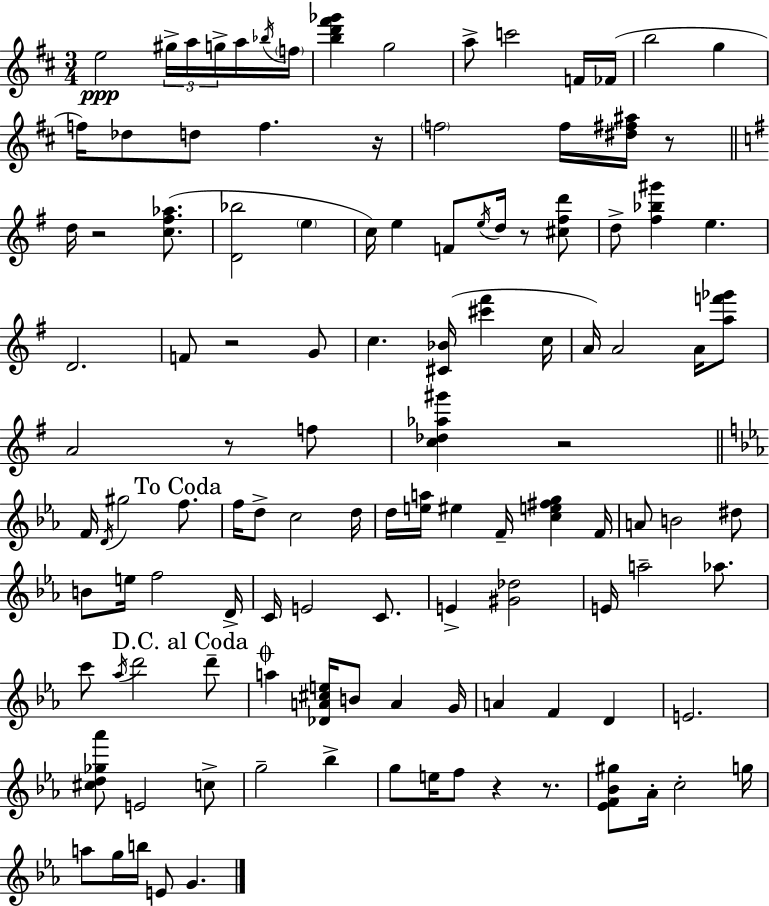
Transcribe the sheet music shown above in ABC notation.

X:1
T:
M:3/4
L:1/8
K:D
!ppp!e4 (3!accent!^g/2 a/2 !accent!=g/2 a/2 {/_b/2} =f/2 | [bd'f'_g']2 =g4 | !accent!a =c'4 =F/2 (_F/2 | b4 g2 |
=f/2) _d =d =f3 z/2 | =f4 =f/2 [^d^f^a]/2 z ||
K:Em
d/2 z4 ([cf_a]3/2 | [D_b]4 e2 | c/2) e2 =F {/e/2} d/2 z [^c^fd'] | !accent!d [f_b^g']2 e3 |
D6 | =F z4 G | c3 ([^C_B]/2 [^c'f']2 =c/2 | A/2) A4 A/2 [a=f'_g'] |
A4 z =f | [c_d_a^g']2 z4 ||
K:Eb
F/2 {/D/2} ^g4 f3/2 "^To Coda"| f/2 !accent!d c4 d/2 | d/2 [=e=a]/2 ^e2 !tenuto!F/2 [c=e^fg]2 =F/2 | =A =B4 ^d |
=B =e/2 f4 !accent!D/2 | C/2 =E4 C3/2 | !accent!=E2 [^G_d]4 | =E/2 !tenuto!=a4 _a3/2 |
c' {/a/2} d'4 !tenuto!d' "^D.C. al Coda"| !coda!=a2 [_D=A^c=e]/2 =B =A2 G/2 | =A2 F2 D2 | =E6 |
[^cd_ga'] =E4 !accent!=c | !tenuto!g4 !accent!b2 | g =e/2 f z2 z3/2 | [EFB^g] .A/2 .c4 =g/2 |
=a g/2 =b/2 =E G3 |]